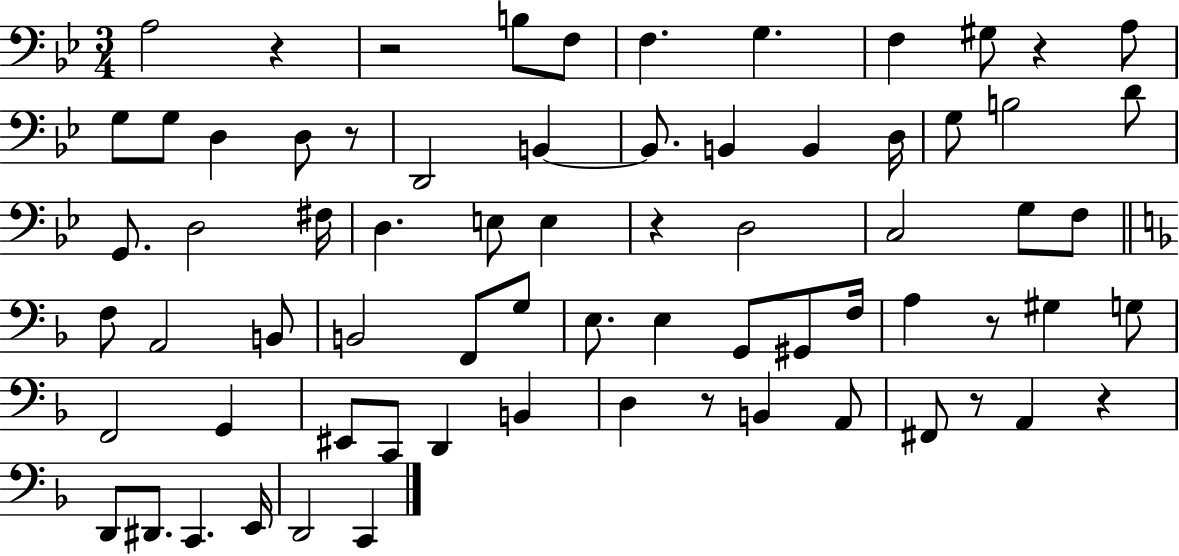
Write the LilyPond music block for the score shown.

{
  \clef bass
  \numericTimeSignature
  \time 3/4
  \key bes \major
  a2 r4 | r2 b8 f8 | f4. g4. | f4 gis8 r4 a8 | \break g8 g8 d4 d8 r8 | d,2 b,4~ | b,8. b,4 b,4 d16 | g8 b2 d'8 | \break g,8. d2 fis16 | d4. e8 e4 | r4 d2 | c2 g8 f8 | \break \bar "||" \break \key d \minor f8 a,2 b,8 | b,2 f,8 g8 | e8. e4 g,8 gis,8 f16 | a4 r8 gis4 g8 | \break f,2 g,4 | eis,8 c,8 d,4 b,4 | d4 r8 b,4 a,8 | fis,8 r8 a,4 r4 | \break d,8 dis,8. c,4. e,16 | d,2 c,4 | \bar "|."
}